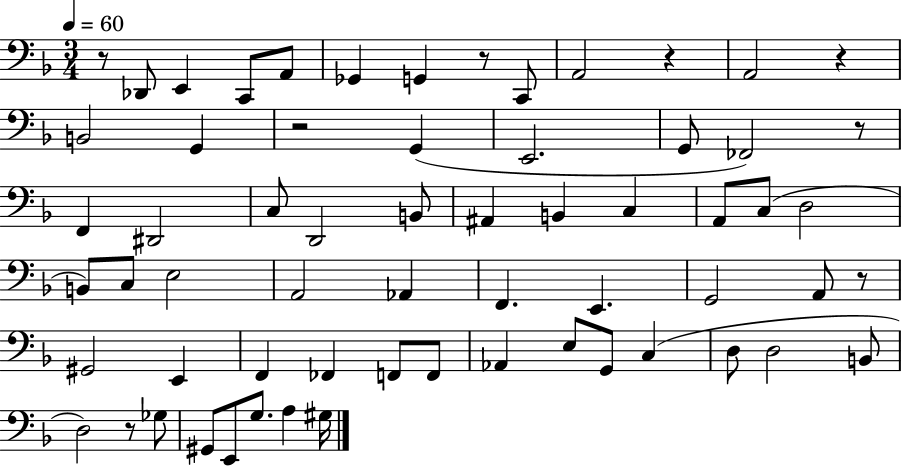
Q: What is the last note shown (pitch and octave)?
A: G#3